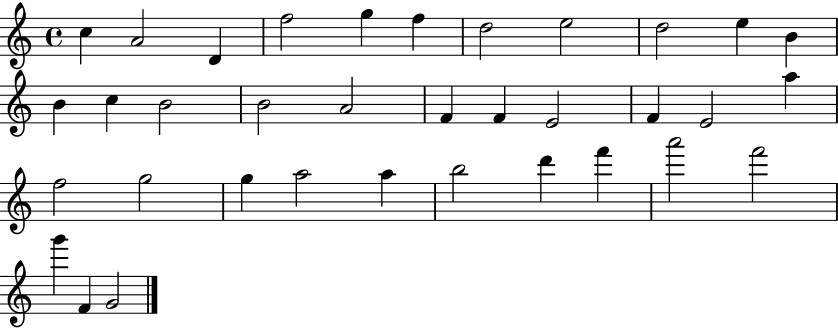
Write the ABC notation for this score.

X:1
T:
M:C
L:1/8
K:C
c2 A4 D2 | f4 g2 f2 | d4 e4 | d4 e2 B2 |
B2 c2 B4 | B4 A4 | F2 F2 E4 | F2 E4 a2 |
f4 g4 | g2 a4 a2 | b4 d'2 f'2 | a'4 f'4 |
g'2 F2 G4 |]